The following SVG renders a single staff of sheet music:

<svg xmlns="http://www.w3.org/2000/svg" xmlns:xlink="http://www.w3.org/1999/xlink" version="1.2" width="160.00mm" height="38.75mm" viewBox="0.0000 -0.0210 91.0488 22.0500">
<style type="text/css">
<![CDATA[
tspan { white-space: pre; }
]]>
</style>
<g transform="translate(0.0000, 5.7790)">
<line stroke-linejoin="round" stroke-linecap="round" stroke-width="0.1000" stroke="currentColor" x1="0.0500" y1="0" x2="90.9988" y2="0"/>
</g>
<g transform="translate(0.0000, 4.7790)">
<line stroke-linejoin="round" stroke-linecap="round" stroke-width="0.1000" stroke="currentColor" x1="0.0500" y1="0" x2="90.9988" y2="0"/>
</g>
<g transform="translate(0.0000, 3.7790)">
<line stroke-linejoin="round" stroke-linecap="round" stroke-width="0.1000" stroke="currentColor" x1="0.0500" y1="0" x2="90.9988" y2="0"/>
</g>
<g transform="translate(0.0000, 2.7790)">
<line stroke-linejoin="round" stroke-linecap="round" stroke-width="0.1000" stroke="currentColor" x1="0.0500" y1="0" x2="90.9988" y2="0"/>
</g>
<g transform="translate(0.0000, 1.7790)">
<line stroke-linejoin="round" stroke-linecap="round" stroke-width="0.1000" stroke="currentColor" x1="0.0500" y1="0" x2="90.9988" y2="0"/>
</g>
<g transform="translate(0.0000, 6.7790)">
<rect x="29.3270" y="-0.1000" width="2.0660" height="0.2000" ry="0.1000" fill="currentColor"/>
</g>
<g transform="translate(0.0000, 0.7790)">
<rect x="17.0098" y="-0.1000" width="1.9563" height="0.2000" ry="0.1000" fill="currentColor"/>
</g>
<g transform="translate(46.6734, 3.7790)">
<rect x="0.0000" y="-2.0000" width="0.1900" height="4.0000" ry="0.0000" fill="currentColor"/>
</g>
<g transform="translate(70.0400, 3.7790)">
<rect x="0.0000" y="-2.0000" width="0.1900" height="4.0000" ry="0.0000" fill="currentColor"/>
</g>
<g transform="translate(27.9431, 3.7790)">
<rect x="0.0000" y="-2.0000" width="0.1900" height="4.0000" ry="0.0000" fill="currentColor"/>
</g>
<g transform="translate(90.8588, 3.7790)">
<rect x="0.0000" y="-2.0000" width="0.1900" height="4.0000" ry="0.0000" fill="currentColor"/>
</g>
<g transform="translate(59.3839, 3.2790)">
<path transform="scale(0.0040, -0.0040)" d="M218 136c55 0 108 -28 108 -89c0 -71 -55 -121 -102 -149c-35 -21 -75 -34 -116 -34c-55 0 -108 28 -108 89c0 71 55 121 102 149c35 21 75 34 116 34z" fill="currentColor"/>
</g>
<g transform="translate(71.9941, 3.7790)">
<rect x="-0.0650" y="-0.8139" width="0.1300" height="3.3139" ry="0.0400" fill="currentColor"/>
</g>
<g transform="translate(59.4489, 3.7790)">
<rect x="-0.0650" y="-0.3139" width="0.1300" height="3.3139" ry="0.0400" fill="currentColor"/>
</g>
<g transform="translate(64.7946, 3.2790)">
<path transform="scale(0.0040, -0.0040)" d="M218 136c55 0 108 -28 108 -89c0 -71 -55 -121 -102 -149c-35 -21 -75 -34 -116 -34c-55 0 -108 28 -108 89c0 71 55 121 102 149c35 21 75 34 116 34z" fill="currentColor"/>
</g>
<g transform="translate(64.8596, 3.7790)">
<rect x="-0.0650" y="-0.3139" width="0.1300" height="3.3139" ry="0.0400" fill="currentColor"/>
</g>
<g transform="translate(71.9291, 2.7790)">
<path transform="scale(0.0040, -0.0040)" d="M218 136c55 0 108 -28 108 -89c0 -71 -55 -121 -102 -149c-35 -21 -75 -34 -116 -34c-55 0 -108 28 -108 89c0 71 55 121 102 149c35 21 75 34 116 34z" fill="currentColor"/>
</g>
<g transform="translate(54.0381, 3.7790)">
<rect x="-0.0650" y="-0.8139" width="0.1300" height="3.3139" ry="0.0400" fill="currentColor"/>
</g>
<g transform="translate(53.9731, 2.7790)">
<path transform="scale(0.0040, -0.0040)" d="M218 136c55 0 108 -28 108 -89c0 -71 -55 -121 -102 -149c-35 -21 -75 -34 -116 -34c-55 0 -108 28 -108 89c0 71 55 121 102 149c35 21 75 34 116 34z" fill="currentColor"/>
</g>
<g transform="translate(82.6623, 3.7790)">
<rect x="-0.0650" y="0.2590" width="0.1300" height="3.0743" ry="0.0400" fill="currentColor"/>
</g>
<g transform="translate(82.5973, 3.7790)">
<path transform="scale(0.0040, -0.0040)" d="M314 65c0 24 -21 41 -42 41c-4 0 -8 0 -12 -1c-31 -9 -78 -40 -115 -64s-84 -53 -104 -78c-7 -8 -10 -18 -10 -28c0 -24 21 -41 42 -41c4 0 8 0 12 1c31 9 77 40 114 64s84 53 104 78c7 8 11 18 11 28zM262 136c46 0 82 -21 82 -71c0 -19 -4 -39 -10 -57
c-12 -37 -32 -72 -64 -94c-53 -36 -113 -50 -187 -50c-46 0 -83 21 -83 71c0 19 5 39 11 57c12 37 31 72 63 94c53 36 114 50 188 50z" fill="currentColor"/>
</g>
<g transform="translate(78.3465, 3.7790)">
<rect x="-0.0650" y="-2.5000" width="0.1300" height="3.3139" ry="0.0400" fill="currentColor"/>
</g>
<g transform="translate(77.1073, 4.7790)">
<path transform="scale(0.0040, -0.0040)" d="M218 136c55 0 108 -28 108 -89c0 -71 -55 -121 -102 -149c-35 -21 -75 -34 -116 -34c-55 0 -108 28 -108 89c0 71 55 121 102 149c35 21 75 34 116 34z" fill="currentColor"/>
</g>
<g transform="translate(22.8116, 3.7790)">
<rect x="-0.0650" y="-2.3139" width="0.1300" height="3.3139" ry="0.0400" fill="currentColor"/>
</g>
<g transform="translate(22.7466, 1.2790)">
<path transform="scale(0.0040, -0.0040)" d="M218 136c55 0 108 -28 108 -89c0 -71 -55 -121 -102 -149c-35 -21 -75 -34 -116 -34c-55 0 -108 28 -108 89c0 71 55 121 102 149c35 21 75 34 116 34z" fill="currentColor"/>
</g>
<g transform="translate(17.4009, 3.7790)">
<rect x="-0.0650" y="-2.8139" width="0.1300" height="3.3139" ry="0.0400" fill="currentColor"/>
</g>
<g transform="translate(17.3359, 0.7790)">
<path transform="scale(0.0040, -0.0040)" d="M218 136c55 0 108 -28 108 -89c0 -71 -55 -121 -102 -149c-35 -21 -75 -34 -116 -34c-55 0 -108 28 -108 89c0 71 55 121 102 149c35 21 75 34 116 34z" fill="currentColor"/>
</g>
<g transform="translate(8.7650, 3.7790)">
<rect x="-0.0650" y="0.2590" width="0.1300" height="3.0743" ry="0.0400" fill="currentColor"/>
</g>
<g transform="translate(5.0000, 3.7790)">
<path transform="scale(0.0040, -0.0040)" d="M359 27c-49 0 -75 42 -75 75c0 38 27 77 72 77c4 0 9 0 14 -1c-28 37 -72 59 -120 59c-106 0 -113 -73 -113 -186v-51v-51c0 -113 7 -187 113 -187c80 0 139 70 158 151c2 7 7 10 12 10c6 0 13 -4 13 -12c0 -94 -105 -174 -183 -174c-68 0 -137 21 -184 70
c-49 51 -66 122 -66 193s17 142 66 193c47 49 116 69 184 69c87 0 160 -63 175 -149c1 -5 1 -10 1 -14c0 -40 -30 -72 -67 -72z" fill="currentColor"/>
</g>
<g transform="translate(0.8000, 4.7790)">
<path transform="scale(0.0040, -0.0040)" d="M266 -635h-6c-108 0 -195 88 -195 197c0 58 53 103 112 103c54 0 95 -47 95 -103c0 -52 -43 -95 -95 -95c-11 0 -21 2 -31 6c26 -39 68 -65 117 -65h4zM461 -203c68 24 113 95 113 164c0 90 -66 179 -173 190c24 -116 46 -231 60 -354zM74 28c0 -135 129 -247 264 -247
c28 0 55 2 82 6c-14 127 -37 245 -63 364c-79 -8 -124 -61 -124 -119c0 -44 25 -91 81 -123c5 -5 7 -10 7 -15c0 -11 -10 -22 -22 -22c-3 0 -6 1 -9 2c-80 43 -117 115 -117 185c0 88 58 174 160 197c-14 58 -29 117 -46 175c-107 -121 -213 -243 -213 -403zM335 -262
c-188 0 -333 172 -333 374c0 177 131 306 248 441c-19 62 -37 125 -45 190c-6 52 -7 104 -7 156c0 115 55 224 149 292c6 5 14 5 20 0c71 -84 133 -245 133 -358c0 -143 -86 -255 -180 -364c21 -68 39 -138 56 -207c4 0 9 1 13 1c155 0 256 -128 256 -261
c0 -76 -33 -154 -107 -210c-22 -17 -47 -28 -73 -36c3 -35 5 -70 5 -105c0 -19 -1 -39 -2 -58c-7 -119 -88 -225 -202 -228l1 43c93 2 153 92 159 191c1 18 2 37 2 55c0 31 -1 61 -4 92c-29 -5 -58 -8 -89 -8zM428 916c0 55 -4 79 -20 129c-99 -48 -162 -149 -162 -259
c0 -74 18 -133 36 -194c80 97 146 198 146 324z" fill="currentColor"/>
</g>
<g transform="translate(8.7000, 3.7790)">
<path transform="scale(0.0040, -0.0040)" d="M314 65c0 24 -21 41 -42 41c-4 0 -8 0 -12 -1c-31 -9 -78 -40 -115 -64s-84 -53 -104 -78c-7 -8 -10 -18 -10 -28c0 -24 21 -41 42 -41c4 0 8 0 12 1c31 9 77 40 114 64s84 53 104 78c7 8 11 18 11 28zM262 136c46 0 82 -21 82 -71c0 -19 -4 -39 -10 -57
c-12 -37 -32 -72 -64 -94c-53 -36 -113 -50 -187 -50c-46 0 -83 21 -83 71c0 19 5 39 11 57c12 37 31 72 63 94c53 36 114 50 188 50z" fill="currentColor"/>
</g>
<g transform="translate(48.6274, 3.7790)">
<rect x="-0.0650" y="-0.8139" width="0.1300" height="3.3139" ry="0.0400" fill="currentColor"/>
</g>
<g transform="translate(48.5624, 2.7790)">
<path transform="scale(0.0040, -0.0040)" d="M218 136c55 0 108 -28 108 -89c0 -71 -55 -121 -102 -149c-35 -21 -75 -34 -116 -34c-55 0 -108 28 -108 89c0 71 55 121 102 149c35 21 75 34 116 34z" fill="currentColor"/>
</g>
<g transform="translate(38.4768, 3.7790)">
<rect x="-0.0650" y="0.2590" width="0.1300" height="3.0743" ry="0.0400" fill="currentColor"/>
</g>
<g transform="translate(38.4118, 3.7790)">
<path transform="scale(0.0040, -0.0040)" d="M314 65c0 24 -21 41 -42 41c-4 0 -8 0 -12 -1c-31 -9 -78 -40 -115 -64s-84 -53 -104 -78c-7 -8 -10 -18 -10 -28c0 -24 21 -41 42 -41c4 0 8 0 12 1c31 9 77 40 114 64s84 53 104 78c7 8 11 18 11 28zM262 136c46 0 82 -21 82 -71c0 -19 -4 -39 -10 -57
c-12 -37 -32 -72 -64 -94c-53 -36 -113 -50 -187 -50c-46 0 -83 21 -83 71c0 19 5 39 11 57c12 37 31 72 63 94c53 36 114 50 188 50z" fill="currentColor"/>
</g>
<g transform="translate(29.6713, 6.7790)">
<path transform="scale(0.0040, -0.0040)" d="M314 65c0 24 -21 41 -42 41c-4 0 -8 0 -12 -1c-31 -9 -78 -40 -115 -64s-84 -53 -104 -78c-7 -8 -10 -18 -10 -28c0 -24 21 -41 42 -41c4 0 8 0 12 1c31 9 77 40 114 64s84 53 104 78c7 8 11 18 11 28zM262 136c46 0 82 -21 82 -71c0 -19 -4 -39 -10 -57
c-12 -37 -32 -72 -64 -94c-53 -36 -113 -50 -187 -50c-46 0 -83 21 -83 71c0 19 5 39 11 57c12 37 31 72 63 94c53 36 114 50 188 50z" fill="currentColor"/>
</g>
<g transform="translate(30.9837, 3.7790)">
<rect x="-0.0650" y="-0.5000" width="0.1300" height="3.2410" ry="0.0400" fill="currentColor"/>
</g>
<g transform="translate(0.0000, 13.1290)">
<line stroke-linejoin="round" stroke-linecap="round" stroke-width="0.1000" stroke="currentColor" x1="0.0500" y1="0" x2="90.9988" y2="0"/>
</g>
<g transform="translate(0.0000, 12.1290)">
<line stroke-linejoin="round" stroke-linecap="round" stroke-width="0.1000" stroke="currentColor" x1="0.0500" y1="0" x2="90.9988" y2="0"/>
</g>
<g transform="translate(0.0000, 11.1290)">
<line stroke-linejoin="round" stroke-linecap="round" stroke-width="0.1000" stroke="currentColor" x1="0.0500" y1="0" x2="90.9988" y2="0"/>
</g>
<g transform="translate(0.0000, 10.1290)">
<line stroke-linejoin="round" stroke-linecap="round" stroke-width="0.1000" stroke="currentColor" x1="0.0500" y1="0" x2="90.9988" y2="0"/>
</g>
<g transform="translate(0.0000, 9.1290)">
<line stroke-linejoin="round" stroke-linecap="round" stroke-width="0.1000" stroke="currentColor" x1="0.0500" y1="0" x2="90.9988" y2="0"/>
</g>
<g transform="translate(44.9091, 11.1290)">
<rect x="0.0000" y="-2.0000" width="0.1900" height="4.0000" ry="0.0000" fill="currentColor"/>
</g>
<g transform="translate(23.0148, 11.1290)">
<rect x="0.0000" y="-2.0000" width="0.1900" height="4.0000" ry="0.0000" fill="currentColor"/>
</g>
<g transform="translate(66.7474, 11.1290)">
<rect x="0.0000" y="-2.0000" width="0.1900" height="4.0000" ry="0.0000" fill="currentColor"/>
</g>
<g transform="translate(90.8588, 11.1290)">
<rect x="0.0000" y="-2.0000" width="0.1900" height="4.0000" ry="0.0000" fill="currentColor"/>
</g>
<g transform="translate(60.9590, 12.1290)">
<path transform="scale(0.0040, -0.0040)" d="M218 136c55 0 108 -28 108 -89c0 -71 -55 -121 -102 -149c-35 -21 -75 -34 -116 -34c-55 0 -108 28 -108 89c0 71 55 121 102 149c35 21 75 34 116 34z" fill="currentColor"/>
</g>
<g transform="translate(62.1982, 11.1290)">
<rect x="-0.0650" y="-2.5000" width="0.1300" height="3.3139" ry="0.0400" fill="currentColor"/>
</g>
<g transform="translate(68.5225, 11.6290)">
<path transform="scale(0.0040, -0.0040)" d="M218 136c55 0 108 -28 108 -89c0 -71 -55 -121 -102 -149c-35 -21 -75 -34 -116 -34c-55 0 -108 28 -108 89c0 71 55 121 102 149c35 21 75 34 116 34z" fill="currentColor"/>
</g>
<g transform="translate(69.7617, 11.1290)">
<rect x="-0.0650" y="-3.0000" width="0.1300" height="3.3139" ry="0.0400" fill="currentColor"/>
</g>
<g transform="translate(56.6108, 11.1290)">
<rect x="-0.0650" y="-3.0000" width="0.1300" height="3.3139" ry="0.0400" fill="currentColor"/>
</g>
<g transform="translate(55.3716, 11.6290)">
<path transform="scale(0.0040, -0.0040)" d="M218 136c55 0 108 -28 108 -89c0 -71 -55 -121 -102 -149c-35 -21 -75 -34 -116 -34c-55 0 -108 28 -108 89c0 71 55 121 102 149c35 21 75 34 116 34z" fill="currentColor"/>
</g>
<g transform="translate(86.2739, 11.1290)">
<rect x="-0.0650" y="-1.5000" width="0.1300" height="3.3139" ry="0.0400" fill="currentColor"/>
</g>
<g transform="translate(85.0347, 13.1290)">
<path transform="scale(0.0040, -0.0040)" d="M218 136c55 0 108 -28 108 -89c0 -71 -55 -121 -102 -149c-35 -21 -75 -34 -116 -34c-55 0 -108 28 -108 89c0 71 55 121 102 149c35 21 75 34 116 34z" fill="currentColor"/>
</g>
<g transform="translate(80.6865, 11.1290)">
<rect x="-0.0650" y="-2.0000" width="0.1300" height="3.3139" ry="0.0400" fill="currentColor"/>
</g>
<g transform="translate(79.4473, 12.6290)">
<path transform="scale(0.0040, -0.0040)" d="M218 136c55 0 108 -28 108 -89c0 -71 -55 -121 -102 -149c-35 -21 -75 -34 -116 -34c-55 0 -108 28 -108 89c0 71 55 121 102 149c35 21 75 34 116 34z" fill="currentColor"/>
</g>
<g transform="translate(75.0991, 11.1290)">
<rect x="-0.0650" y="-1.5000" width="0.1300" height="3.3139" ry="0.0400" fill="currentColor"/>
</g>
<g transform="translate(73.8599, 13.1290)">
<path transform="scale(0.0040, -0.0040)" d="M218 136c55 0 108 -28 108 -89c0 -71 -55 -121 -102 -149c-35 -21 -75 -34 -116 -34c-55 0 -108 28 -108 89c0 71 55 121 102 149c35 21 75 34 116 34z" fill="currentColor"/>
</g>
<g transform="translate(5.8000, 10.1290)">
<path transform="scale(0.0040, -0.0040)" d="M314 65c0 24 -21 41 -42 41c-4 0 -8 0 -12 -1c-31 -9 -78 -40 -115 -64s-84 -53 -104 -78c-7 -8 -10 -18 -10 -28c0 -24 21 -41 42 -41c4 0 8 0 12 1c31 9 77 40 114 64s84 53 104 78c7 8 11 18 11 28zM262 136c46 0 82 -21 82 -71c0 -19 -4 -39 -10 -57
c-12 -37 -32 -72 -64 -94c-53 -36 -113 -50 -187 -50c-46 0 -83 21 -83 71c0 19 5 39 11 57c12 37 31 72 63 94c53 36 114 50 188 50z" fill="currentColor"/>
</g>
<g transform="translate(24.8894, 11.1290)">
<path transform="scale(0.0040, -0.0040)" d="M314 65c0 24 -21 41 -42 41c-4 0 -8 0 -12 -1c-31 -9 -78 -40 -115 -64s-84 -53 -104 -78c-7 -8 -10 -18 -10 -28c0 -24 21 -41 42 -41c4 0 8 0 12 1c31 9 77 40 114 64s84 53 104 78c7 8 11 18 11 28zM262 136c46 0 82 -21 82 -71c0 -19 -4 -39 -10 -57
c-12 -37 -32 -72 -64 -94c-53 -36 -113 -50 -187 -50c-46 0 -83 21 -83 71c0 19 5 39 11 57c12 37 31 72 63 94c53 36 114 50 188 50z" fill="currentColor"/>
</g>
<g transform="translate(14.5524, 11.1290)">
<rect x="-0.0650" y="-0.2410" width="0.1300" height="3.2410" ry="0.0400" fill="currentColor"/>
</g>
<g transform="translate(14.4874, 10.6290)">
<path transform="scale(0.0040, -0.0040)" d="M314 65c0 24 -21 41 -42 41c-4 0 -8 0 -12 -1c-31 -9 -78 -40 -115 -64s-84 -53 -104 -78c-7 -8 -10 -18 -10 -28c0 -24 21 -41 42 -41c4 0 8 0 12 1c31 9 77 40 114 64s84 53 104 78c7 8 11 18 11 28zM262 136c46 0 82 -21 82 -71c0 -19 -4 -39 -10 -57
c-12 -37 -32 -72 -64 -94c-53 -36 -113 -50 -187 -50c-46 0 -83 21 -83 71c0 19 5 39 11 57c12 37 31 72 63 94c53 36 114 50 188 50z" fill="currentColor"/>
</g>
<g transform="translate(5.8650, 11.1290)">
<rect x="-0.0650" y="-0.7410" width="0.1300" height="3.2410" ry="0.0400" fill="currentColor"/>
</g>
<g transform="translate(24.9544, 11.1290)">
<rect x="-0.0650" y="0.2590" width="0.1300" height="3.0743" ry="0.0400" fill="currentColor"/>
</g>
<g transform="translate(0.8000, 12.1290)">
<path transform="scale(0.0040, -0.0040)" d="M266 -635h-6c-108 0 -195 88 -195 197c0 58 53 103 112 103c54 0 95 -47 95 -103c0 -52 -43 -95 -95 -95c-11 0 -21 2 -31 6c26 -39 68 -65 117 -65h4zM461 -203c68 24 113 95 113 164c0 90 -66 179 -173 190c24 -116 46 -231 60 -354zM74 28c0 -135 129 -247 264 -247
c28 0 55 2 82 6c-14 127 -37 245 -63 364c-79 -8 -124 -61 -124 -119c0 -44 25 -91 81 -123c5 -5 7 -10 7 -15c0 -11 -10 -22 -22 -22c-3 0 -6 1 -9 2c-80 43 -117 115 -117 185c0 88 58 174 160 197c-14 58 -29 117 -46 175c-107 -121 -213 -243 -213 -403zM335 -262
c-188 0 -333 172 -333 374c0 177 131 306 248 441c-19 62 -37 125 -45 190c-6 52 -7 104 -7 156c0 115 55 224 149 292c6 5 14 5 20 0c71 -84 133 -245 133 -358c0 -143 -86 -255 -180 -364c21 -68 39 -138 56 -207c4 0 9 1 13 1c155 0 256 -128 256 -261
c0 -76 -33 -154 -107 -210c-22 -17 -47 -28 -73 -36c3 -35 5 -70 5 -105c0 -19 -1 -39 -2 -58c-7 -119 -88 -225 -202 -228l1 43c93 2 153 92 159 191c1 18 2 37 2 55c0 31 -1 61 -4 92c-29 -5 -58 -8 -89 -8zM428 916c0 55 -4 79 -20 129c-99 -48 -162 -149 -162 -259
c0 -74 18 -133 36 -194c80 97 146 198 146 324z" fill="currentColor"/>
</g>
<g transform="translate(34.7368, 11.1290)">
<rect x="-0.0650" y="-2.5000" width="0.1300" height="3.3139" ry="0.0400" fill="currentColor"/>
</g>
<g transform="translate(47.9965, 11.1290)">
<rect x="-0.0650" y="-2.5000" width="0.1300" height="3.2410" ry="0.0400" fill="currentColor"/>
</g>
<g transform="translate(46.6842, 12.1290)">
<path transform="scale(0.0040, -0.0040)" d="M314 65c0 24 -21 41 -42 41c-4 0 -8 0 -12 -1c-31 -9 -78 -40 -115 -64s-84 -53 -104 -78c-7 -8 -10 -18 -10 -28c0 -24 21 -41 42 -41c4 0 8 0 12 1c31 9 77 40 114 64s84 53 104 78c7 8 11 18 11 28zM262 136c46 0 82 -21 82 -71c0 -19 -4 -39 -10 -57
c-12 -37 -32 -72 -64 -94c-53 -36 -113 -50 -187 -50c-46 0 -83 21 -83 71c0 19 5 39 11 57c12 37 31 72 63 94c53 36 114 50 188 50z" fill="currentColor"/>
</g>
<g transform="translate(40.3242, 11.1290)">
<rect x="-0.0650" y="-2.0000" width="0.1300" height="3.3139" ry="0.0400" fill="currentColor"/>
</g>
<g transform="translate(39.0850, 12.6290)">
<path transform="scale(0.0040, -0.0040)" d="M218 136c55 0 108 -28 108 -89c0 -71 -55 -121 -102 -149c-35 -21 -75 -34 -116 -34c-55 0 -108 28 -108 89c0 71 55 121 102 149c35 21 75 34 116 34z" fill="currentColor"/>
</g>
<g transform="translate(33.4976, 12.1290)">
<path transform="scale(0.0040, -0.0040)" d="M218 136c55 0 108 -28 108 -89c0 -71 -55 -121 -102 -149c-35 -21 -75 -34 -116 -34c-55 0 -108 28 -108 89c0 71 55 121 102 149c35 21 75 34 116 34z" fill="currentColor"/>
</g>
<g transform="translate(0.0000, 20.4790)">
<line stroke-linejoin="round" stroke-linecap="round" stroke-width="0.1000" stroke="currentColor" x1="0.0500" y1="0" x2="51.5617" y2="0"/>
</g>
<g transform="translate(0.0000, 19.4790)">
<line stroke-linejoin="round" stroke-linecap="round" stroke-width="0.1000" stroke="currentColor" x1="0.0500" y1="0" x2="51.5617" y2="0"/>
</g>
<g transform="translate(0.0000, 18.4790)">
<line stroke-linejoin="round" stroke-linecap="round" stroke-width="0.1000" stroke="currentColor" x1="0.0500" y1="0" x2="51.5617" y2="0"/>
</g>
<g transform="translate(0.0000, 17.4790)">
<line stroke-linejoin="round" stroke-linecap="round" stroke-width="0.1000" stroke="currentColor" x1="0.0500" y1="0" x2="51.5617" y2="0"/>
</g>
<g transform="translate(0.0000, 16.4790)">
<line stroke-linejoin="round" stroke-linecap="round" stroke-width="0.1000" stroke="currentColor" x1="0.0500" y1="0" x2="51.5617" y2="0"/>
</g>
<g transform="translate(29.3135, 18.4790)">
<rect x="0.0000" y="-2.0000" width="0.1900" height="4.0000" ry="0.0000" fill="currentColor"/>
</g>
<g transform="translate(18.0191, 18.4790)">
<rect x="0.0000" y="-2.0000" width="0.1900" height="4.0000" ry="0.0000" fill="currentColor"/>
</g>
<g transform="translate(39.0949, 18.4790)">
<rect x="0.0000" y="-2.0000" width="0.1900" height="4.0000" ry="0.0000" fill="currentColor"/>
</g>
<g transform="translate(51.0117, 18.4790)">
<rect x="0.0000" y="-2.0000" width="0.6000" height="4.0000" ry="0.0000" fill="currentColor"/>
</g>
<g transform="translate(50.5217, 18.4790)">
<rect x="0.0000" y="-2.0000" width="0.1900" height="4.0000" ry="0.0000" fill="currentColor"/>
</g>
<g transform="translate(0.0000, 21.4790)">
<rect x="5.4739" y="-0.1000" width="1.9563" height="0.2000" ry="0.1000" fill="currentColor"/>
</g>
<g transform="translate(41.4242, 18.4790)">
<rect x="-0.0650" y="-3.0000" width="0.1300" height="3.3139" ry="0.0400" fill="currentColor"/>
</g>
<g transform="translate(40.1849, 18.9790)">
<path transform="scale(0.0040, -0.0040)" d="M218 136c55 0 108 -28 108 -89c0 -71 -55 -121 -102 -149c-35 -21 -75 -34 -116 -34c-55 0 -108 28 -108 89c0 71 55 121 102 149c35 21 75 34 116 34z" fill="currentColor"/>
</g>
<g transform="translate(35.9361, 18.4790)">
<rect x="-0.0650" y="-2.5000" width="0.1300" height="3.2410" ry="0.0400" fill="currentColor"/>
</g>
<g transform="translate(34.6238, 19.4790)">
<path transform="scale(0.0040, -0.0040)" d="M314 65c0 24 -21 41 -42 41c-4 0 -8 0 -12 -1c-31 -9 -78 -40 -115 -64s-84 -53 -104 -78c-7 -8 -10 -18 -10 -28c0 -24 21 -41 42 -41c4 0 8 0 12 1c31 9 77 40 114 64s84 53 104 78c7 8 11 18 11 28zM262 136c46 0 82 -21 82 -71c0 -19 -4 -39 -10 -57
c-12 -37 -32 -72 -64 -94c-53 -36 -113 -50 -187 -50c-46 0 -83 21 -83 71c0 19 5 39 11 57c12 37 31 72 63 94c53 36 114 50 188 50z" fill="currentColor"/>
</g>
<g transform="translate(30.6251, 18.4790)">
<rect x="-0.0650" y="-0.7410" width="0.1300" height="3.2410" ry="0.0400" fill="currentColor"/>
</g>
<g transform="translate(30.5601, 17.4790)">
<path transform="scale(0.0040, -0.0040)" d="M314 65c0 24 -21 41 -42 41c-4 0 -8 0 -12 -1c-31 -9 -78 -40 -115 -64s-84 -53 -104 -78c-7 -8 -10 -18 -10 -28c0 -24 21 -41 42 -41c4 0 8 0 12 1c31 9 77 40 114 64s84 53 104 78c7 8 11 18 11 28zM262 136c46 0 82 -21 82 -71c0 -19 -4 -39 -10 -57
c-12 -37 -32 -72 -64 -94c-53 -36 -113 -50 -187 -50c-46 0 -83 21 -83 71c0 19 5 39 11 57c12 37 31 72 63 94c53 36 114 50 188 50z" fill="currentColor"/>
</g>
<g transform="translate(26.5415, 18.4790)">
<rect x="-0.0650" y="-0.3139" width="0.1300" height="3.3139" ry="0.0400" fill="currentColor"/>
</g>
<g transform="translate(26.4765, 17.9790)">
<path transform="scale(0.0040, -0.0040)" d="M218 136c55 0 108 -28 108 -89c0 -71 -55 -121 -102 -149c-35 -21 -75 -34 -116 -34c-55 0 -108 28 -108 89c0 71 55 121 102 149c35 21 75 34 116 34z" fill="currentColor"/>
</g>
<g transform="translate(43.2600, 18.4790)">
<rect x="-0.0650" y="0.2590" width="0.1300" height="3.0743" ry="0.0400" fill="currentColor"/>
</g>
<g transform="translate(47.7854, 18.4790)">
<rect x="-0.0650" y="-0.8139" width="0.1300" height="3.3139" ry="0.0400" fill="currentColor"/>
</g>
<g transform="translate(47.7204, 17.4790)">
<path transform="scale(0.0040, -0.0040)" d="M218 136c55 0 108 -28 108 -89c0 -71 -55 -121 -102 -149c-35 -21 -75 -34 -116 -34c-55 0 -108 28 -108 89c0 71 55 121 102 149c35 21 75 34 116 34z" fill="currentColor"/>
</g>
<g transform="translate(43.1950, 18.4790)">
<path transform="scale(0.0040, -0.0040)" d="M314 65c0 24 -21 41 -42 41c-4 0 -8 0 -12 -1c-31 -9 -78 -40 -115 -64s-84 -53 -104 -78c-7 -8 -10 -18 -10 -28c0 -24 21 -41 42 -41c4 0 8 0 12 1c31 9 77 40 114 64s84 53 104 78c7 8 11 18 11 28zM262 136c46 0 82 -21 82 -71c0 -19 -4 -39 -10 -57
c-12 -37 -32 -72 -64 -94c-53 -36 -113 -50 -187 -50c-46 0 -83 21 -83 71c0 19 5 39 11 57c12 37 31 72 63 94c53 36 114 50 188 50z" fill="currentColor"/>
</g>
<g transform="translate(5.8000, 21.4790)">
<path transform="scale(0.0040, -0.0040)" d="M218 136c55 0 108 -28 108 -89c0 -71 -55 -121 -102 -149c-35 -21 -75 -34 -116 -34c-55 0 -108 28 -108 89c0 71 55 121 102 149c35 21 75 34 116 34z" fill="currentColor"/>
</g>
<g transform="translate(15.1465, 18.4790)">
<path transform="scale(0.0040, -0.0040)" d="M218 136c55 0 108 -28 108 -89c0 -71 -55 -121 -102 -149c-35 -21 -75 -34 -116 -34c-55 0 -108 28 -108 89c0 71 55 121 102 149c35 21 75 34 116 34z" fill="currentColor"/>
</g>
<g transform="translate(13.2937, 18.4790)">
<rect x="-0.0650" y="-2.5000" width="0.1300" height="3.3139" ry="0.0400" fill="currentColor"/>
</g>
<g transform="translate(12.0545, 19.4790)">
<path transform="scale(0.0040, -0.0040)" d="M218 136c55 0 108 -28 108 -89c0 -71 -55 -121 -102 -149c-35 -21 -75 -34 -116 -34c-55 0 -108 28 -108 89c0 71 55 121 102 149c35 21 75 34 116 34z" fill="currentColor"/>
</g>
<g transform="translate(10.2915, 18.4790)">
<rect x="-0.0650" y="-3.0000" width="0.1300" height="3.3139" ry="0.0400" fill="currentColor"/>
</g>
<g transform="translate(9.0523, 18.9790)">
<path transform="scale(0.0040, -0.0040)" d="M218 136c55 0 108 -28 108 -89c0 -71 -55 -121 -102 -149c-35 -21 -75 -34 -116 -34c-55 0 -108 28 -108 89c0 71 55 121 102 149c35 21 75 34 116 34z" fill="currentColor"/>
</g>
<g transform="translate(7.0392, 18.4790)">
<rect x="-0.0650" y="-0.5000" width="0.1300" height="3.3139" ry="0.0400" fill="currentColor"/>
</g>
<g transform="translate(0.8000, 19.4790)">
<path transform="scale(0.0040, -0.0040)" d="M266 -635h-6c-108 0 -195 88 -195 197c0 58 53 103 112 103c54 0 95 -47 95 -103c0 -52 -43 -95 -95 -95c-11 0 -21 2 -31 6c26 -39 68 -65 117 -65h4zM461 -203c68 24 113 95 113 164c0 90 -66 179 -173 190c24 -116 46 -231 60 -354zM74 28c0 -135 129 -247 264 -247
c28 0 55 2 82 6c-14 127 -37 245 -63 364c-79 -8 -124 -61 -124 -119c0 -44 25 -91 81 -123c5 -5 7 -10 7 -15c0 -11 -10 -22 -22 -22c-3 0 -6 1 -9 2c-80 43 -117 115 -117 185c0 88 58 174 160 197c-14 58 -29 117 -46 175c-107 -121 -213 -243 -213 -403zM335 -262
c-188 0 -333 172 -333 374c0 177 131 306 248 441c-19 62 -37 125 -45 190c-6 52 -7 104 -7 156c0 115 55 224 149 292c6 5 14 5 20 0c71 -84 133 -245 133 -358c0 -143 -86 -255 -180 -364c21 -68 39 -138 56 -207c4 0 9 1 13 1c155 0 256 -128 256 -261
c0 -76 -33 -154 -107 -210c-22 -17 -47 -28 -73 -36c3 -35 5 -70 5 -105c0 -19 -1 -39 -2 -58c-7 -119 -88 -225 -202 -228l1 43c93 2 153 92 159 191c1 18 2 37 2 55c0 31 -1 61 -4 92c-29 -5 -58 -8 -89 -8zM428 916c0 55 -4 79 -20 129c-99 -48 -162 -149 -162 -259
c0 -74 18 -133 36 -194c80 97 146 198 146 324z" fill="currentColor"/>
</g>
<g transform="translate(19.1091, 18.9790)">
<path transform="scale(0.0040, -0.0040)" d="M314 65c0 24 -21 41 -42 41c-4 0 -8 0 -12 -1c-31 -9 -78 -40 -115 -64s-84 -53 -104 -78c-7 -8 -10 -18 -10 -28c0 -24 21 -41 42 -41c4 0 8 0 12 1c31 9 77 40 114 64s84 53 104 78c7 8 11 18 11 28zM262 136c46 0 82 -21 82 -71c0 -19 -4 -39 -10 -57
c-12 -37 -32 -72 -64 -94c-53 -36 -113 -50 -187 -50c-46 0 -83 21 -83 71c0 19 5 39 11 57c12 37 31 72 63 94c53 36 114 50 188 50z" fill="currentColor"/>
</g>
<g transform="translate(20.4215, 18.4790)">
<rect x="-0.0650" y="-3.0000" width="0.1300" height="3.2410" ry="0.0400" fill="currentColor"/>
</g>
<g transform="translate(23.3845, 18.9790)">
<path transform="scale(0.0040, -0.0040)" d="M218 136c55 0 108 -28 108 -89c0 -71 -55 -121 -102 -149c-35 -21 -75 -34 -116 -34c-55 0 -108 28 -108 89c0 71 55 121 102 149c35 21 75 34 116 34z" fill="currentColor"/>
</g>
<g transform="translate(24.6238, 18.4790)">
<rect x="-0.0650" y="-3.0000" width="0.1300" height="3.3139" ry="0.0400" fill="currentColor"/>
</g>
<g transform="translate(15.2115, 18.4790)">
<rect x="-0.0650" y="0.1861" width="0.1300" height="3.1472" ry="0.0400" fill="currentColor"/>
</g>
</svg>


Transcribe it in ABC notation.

X:1
T:
M:C
L:1/8
K:C
B4 a2 g2 | C4 B4 | d2 d2 c2 c2 | d2 G2 B4 |
d4 c4 | B4 G2 F2 | G4 A2 G2 | A2 E2 F2 E2 |
C2 A2 G2 B2 | A4 A2 c2 | d4 G4 | A2 B4 d2 |]